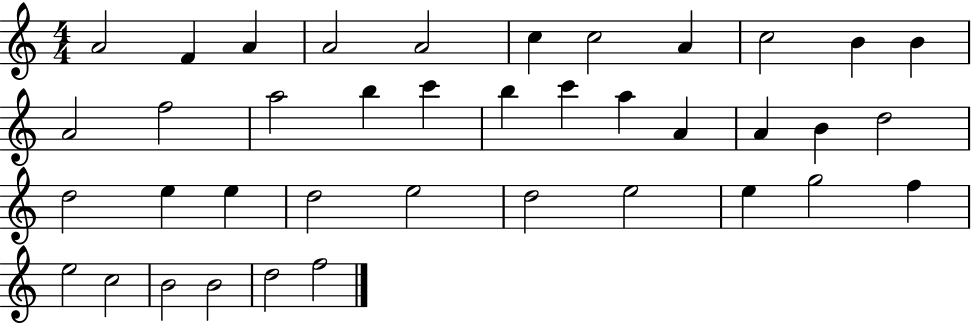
X:1
T:
M:4/4
L:1/8
K:C
A4 F2 A2 | A4 A4 | c2 c4 A2 | c4 B2 B2 |
A4 f4 | a4 b2 c'2 | b2 c'2 a2 A2 | A2 B2 d4 |
d4 e2 e2 | d4 e4 | d4 e4 | e2 g4 f2 |
e4 c4 | B4 B4 | d4 f4 |]